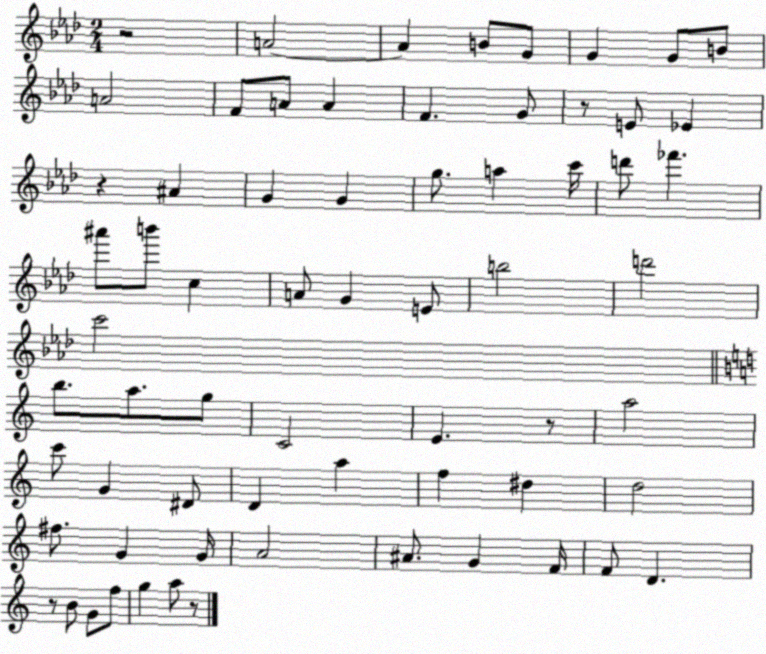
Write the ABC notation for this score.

X:1
T:
M:2/4
L:1/8
K:Ab
z4 | =A4- | =A2 =B G | G2 G =B |
=A4 | F =A =A2 | F3 G | z =E _E2 |
z2 ^A2 | G2 G2 | g3/2 =a2 c'/2 | =d' _f'3 |
^a' =b' c2 | =A G2 =E | =b4 | =d'4 |
c'4 ||
K:C
b3/2 a3/2 g | C4 | E3 z | a4 |
c' G2 ^D | D2 a2 | f2 ^d2 | d4 |
^f3/2 G2 G/2 | A4 | ^A3/2 G2 F/2 | F D3 |
z B G f | g2 a z |]